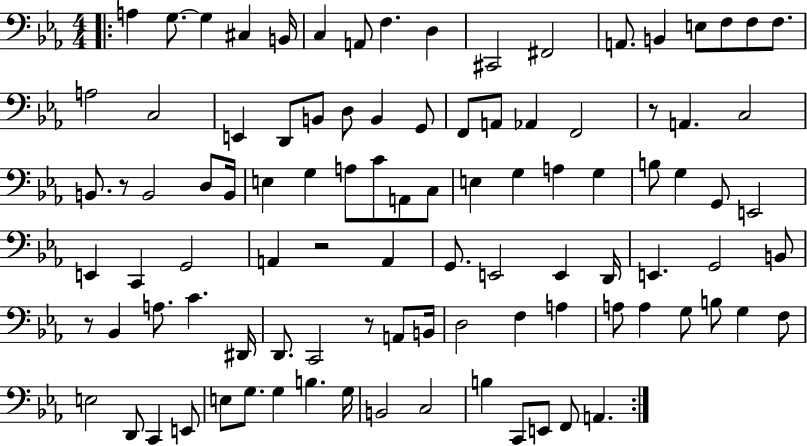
A3/q G3/e. G3/q C#3/q B2/s C3/q A2/e F3/q. D3/q C#2/h F#2/h A2/e. B2/q E3/e F3/e F3/e F3/e. A3/h C3/h E2/q D2/e B2/e D3/e B2/q G2/e F2/e A2/e Ab2/q F2/h R/e A2/q. C3/h B2/e. R/e B2/h D3/e B2/s E3/q G3/q A3/e C4/e A2/e C3/e E3/q G3/q A3/q G3/q B3/e G3/q G2/e E2/h E2/q C2/q G2/h A2/q R/h A2/q G2/e. E2/h E2/q D2/s E2/q. G2/h B2/e R/e Bb2/q A3/e. C4/q. D#2/s D2/e. C2/h R/e A2/e B2/s D3/h F3/q A3/q A3/e A3/q G3/e B3/e G3/q F3/e E3/h D2/e C2/q E2/e E3/e G3/e. G3/q B3/q. G3/s B2/h C3/h B3/q C2/e E2/e F2/e A2/q.